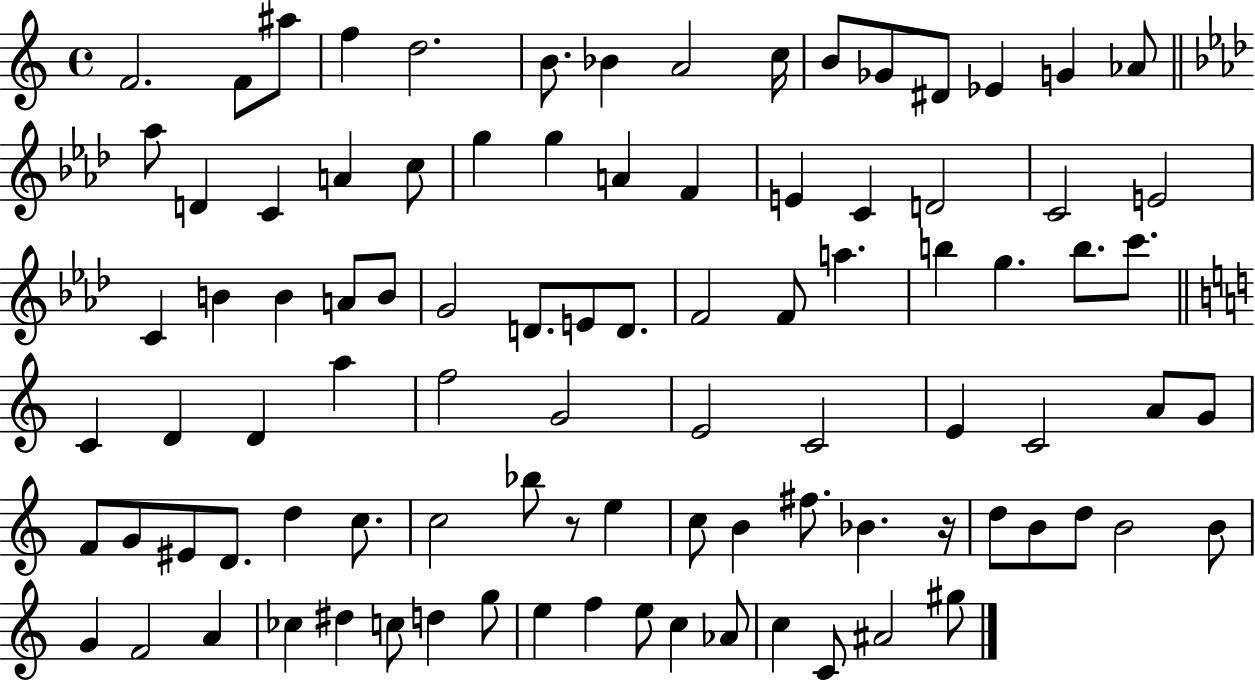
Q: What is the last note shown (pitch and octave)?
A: G#5